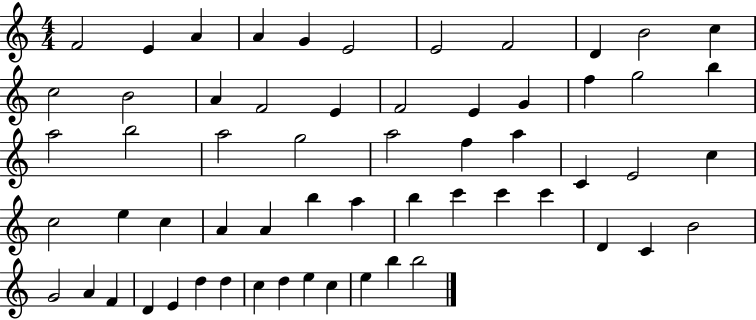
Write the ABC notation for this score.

X:1
T:
M:4/4
L:1/8
K:C
F4 E2 A2 | A2 G2 E4 | E4 F4 | D2 B4 c2 |
c4 B4 | A2 F4 E2 | F4 E2 G2 | f2 g4 b2 |
a4 b4 | a4 g4 | a4 f2 a2 | C2 E4 c2 |
c4 e2 c2 | A2 A2 b2 a2 | b2 c'2 c'2 c'2 | D2 C2 B4 |
G4 A2 F2 | D2 E2 d2 d2 | c2 d2 e2 c2 | e2 b2 b4 |]